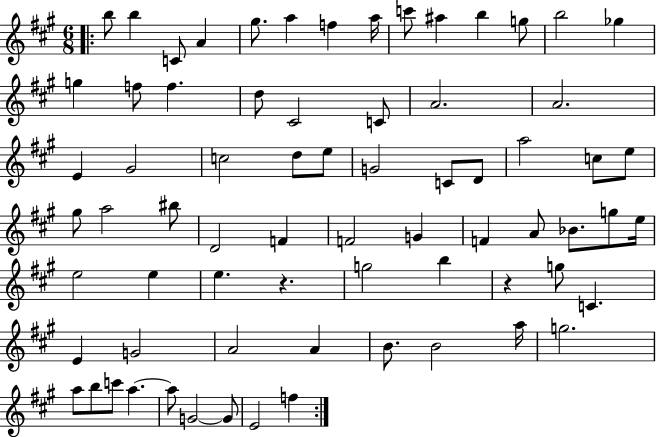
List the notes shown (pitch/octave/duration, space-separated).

B5/e B5/q C4/e A4/q G#5/e. A5/q F5/q A5/s C6/e A#5/q B5/q G5/e B5/h Gb5/q G5/q F5/e F5/q. D5/e C#4/h C4/e A4/h. A4/h. E4/q G#4/h C5/h D5/e E5/e G4/h C4/e D4/e A5/h C5/e E5/e G#5/e A5/h B#5/e D4/h F4/q F4/h G4/q F4/q A4/e Bb4/e. G5/e E5/s E5/h E5/q E5/q. R/q. G5/h B5/q R/q G5/e C4/q. E4/q G4/h A4/h A4/q B4/e. B4/h A5/s G5/h. A5/e B5/e C6/e A5/q. A5/e G4/h G4/e E4/h F5/q